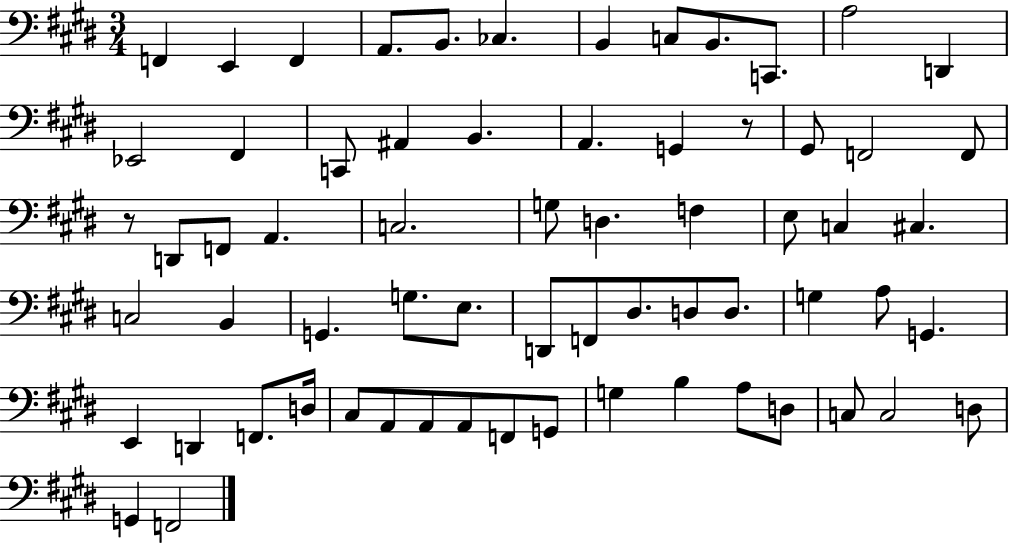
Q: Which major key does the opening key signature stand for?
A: E major